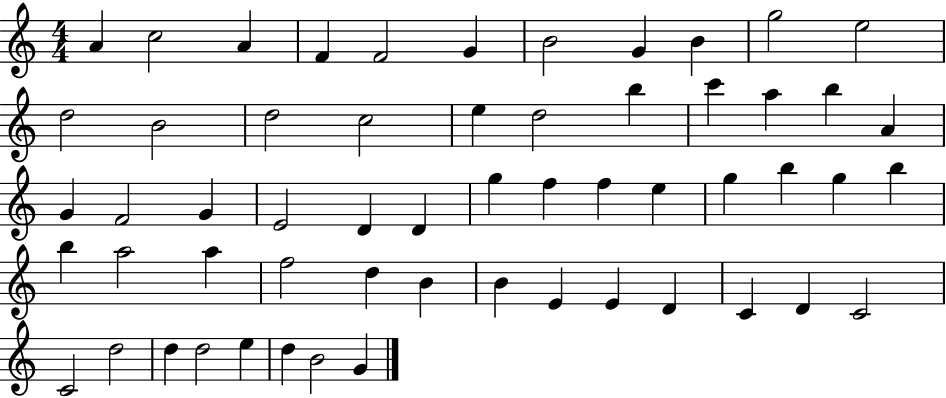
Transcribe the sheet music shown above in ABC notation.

X:1
T:
M:4/4
L:1/8
K:C
A2 c4 A2 | F2 F4 G2 | B4 G2 B2 | g4 e4 |
d4 B4 | d4 c4 | e2 d4 b2 | c'2 a2 b2 A2 |
G2 F4 G2 | E4 D2 D2 | g2 f2 f2 e2 | g2 b2 g2 b2 |
b2 a4 a2 | f4 d2 B2 | B2 E2 E2 D2 | C2 D2 C4 |
C4 d4 | d2 d4 e2 | d2 B4 G2 |]